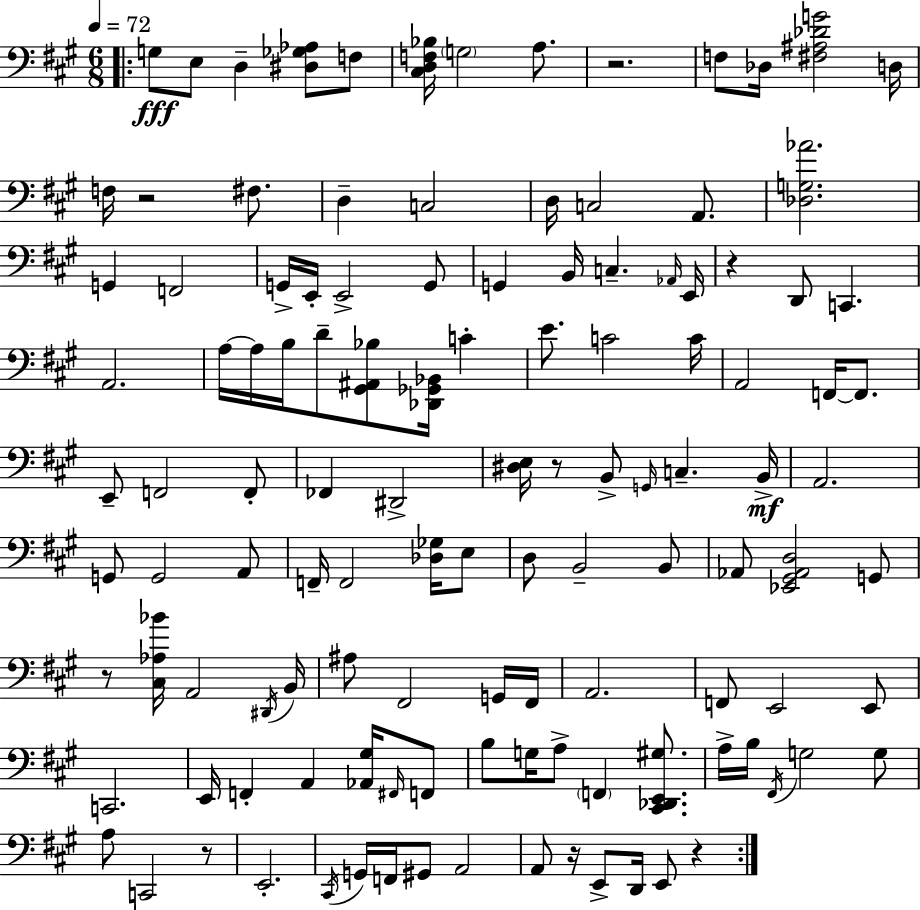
X:1
T:
M:6/8
L:1/8
Q:1/4=72
K:A clef=bass
|: !fff!=G, E, !tenuto!D,2 [^D,_G,_A,] =F, | [C,D,=F,_B,]/2 =G,4 A,3/2 | z6 | =F, _D,/2 [^F,^A,_D=G]4 =D,/2 |
=F,/2 z4 ^F,3/2 | !tenuto!D,2 =C,4 | D,/2 =C,4 A,,3/2 | [_D,=G,_A]6 |
=G,,2 =F,,4 | !accent!=G,,/2 .E,,/2 !accent!E,,4 =G,, | =G,,2 B,,/2 !tenuto!=C,3 {_A,,/2} E,,/2 | z2 D,, =C,,3 |
A,,6 | A,/2- A,/2 B,/2 !tenuto!D [G,,^A,,_B,] [_D,,_G,,_B,,]/2 .=C2 | E3/2 =C4 =C/2 | A,,4 =F,,/2- =F,,3/2 |
!tenuto!E,, =F,,4 .=F,, | _F,,2 !accent!^D,,4 | [^D,E,]/2 z !accent!B,, {=G,,/2} !tenuto!=C,3 !mf!!accent!B,,/2 | A,,6 |
=G,, =G,,4 A,, | !tenuto!=F,,/2 =F,,4 [_D,_G,]/2 E, | D, !tenuto!B,,4 B,, | _A,, [_E,,G,,_A,,D,]4 =G,, |
z [C,_A,_B]/2 =A,,4 {/^D,,/2} =B,,/2 | ^A, F,,4 =G,,/2 F,,/2 | A,,6 | =F,, E,,4 E,, |
=C,,6 | E,,/2 .=F,,2 A,,2 [_A,,G,]/2 {^F,,/2} =F,, | B, =G,/2 !accent!A, =F,,2 [C,,_D,,E,,^G,]3/2 | !accent!A,/2 B,/2 {/F,,/2} =G,4 =G, |
A, =C,,4 z | .E,,6 | {/C,,/2} =G,,/2 =F,,/2 ^G,, A,,4 | A,, z/2 !accent!E,, D,,/2 E,, z2 :|